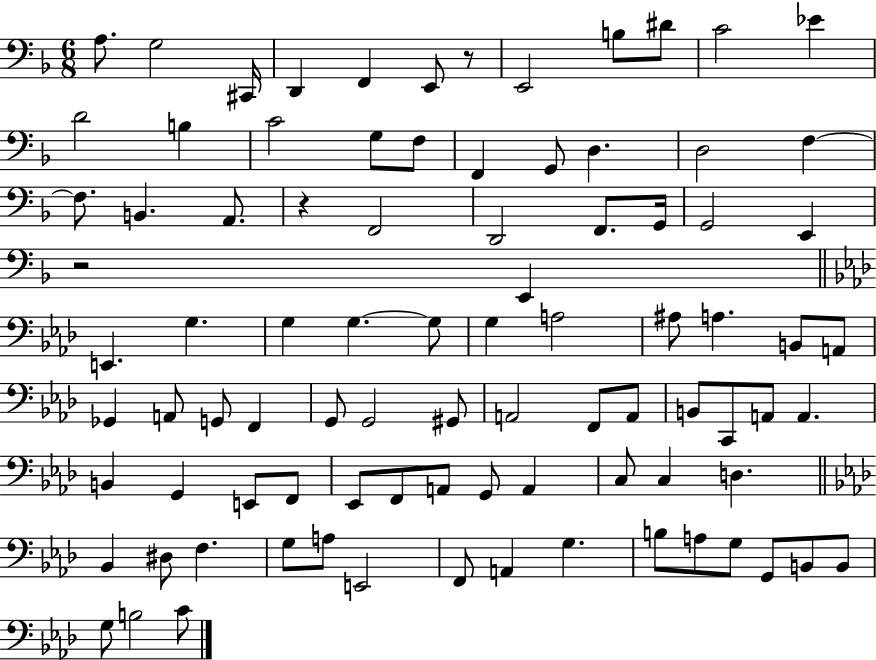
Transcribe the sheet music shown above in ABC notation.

X:1
T:
M:6/8
L:1/8
K:F clef=bass
A,3/2 G,4 ^C,,/2 | D,,2 F,,2 E,, z | E,,4 =B, ^D | C4 _E2 |
D4 =B,2 | C4 G, F, | F,,2 G,, D,3 | D,4 F,2- |
F,3/2 =B,,3 A,,3/2 | z2 F,,4 | D,,4 F,,3/2 G,,/2 | G,,4 E,,2 |
z4 E,,2 ||
K:Ab clef=bass
=E,,3 G,3 | G,2 G,3- G, | G,2 =A,4 | ^A, =A,3 =B,, =A,, |
_G,,2 =A,, =G,, F,,2 | G,, G,,4 ^G,, | =A,,4 F,, =A,, | =B,, C,, =A,, =A,,3 |
=B,,2 G,,2 =E,, F,, | E,, F,, =A,, G,, =A,,2 | C, C,2 =D,3 ||
K:Fm clef=bass
B,,2 ^D, F,3 | G, =A, =E,,4 | F,, =A,,2 G,3 | =B, =A, G, G,, =B,, =B,, |
G, =B,4 C |]